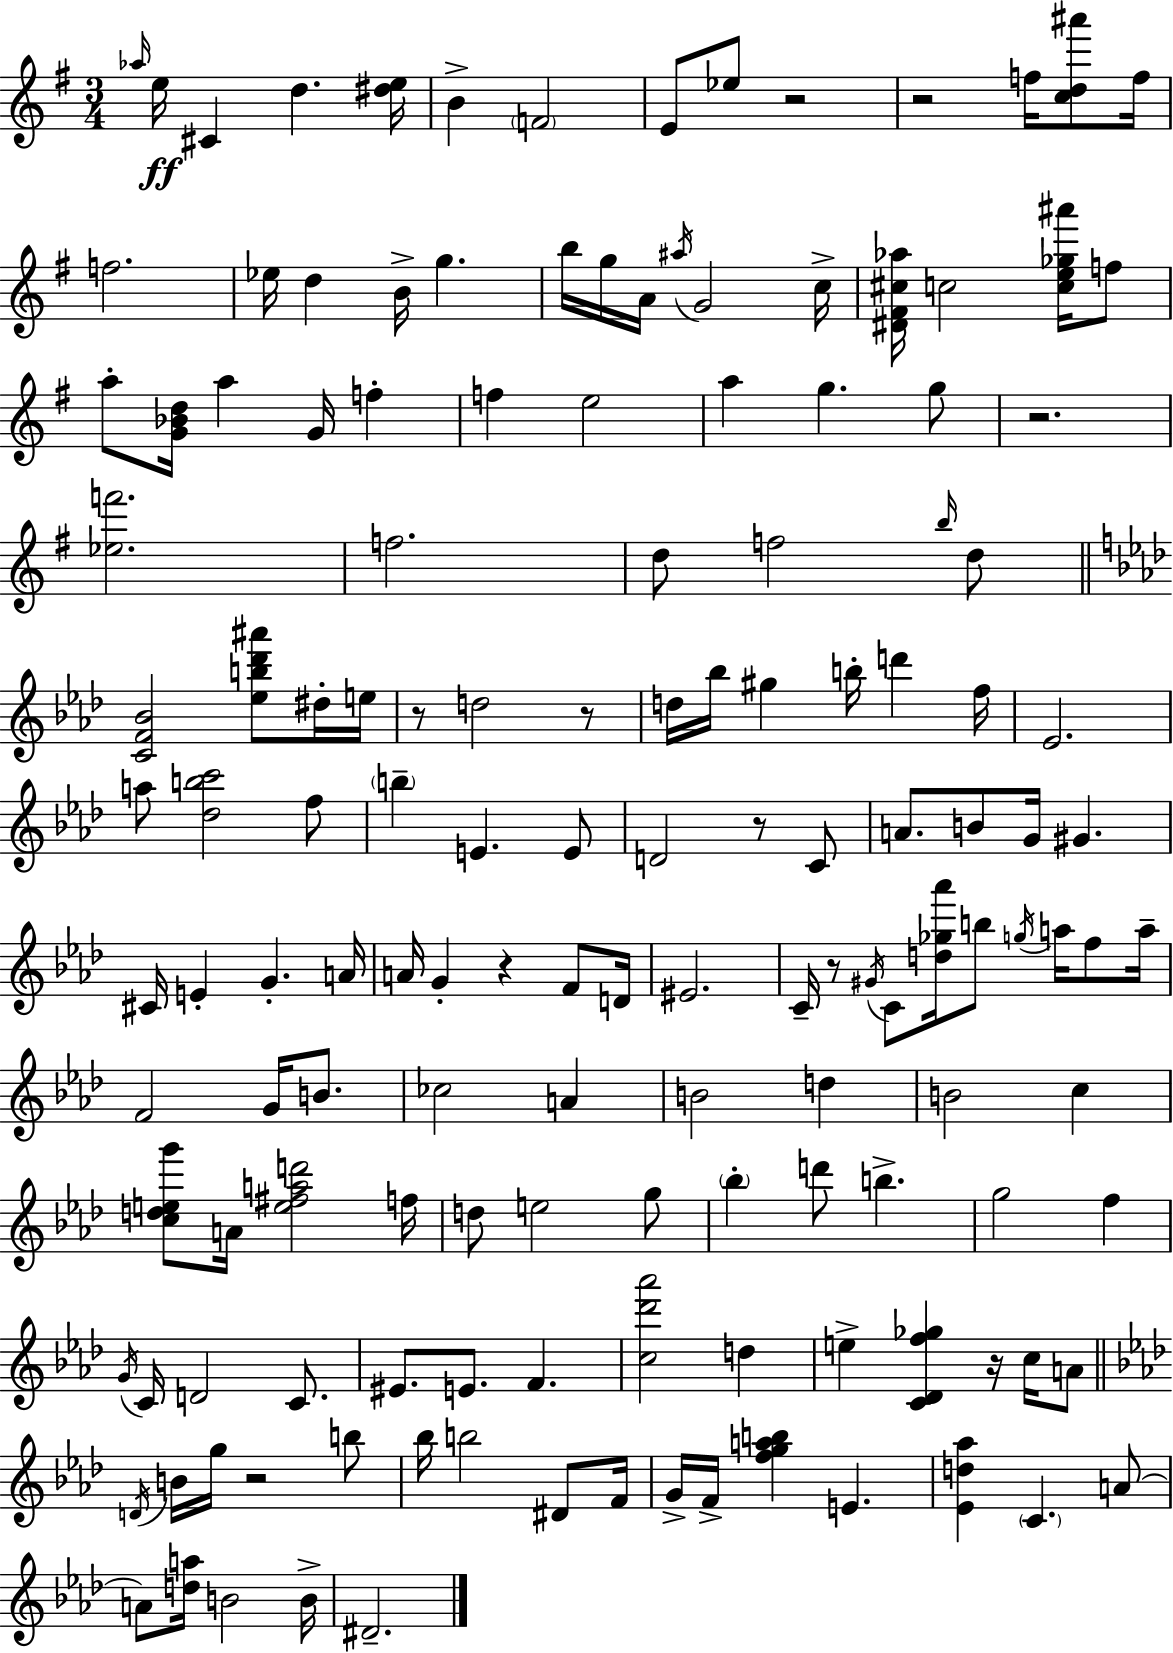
{
  \clef treble
  \numericTimeSignature
  \time 3/4
  \key g \major
  \grace { aes''16 }\ff e''16 cis'4 d''4. <dis'' e''>16 | b'4-> \parenthesize f'2 | e'8 ees''8 r2 | r2 f''16 <c'' d'' ais'''>8 f''16 | \break f''2. | ees''16 d''4 b'16-> g''4. | b''16 g''16 a'16 \acciaccatura { ais''16 } g'2 c''16-> | <dis' fis' cis'' aes''>16 c''2 <c'' e'' ges'' ais'''>16 f''8 | \break a''8-. <g' bes' d''>16 a''4 g'16 f''4-. | f''4 e''2 | a''4 g''4. g''8 | r2. | \break <ees'' f'''>2. | f''2. | d''8 f''2 \grace { b''16 } d''8 | \bar "||" \break \key f \minor <c' f' bes'>2 <ees'' b'' des''' ais'''>8 dis''16-. e''16 | r8 d''2 r8 | d''16 bes''16 gis''4 b''16-. d'''4 f''16 | ees'2. | \break a''8 <des'' b'' c'''>2 f''8 | \parenthesize b''4-- e'4. e'8 | d'2 r8 c'8 | a'8. b'8 g'16 gis'4. | \break cis'16 e'4-. g'4.-. a'16 | a'16 g'4-. r4 f'8 d'16 | eis'2. | c'16-- r8 \acciaccatura { gis'16 } c'8 <d'' ges'' aes'''>16 b''8 \acciaccatura { g''16 } a''16 f''8 a''16-- | \break f'2 g'16 b'8. | ces''2 a'4 | b'2 d''4 | b'2 c''4 | \break <c'' d'' e'' g'''>8 a'16 <e'' fis'' a'' d'''>2 f''16 | d''8 e''2 g''8 | \parenthesize bes''4-. d'''8 b''4.-> | g''2 f''4 | \break \acciaccatura { g'16 } c'16 d'2 c'8. | eis'8. e'8. f'4. | <c'' des''' aes'''>2 d''4 | e''4-> <c' des' f'' ges''>4 r16 c''16 a'8 | \break \bar "||" \break \key f \minor \acciaccatura { d'16 } b'16 g''16 r2 b''8 | bes''16 b''2 dis'8 f'16 | g'16-> f'16-> <f'' g'' a'' b''>4 e'4. | <ees' d'' aes''>4 \parenthesize c'4. a'8~ | \break a'8 <d'' a''>16 b'2 b'16-> | dis'2.-- | \bar "|."
}